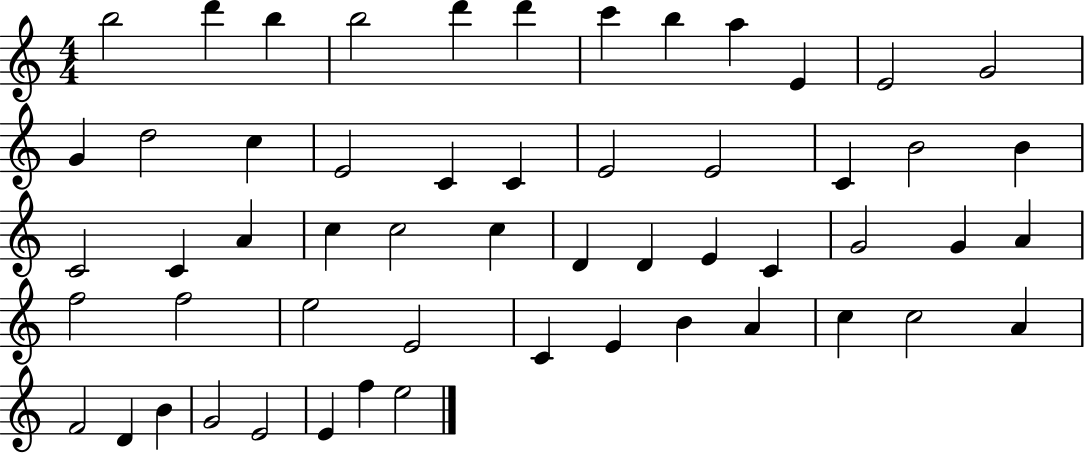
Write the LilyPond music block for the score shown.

{
  \clef treble
  \numericTimeSignature
  \time 4/4
  \key c \major
  b''2 d'''4 b''4 | b''2 d'''4 d'''4 | c'''4 b''4 a''4 e'4 | e'2 g'2 | \break g'4 d''2 c''4 | e'2 c'4 c'4 | e'2 e'2 | c'4 b'2 b'4 | \break c'2 c'4 a'4 | c''4 c''2 c''4 | d'4 d'4 e'4 c'4 | g'2 g'4 a'4 | \break f''2 f''2 | e''2 e'2 | c'4 e'4 b'4 a'4 | c''4 c''2 a'4 | \break f'2 d'4 b'4 | g'2 e'2 | e'4 f''4 e''2 | \bar "|."
}